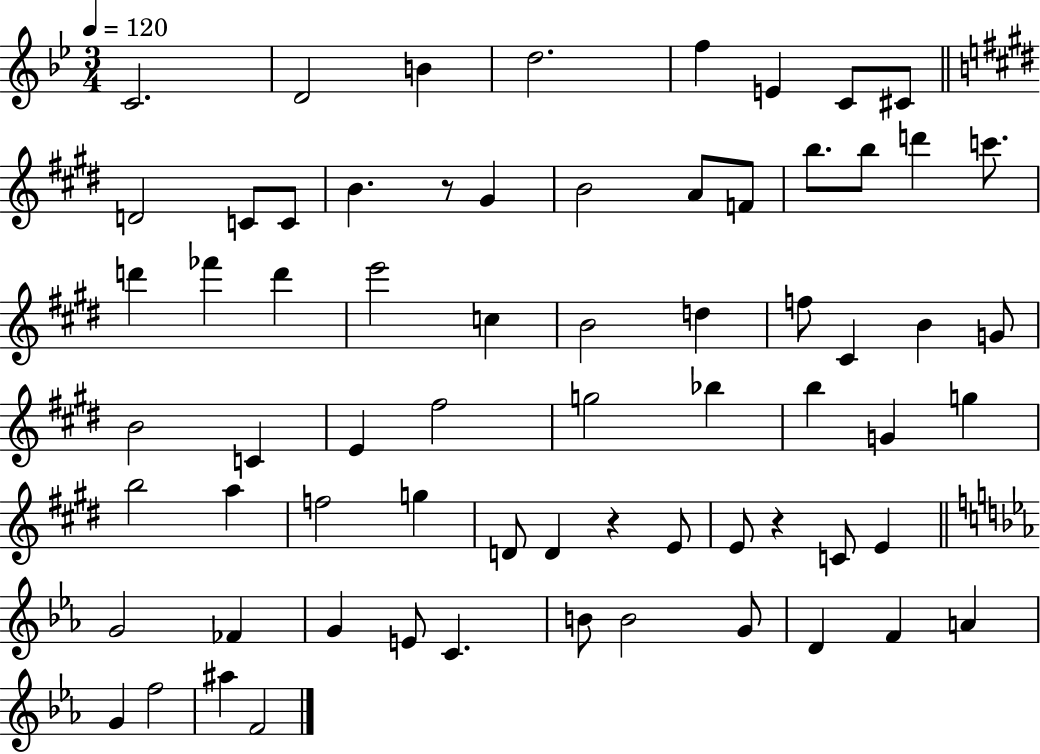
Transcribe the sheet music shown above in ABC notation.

X:1
T:
M:3/4
L:1/8
Q:1/4=120
K:Bb
C6 | D4 =B2 | d6 | f2 =E2 C ^C ||
K:E
=D4 =C =C | B3 z G2 | B4 A =F | b3/2 b =d'2 =c'3/2 |
=d'2 _f'2 =d'2 | e'4 =c2 | B4 =d2 | =f C2 B2 =G |
B4 =C2 | E2 f4 | =g4 _b2 | b2 =G2 =g2 |
b4 a2 | =f4 =g2 | =D =D2 z2 E | E z2 =C E2 ||
K:Eb
G4 _F2 | G2 =E C3 | =B =B4 G | D2 F2 =A2 |
G2 f4 | ^a2 F4 |]